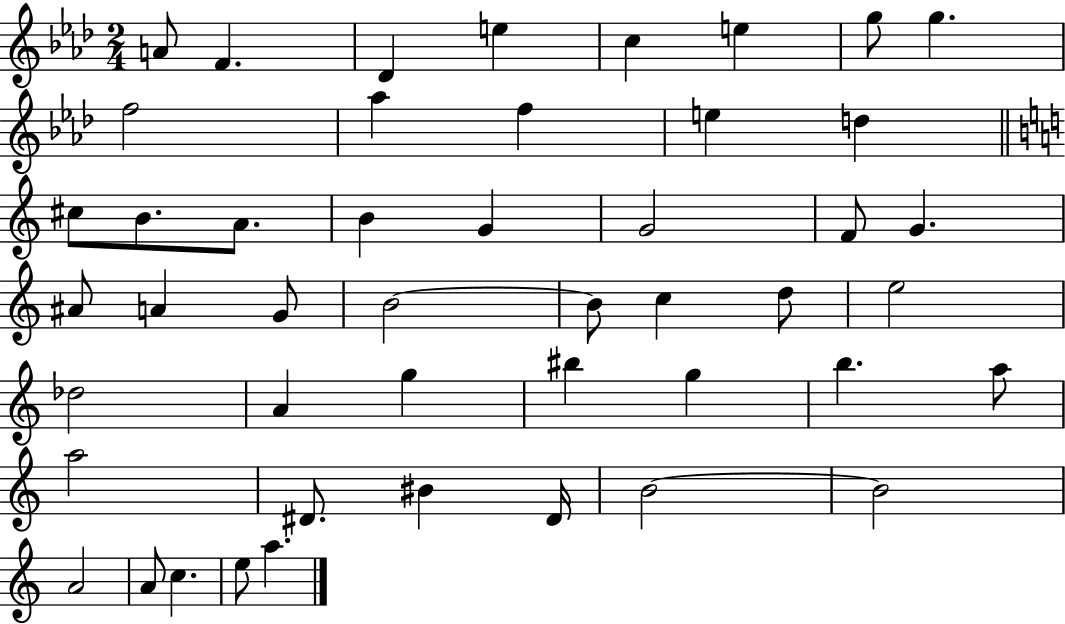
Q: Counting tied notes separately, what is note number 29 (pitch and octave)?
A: E5